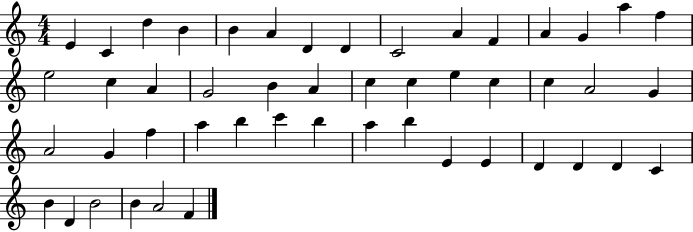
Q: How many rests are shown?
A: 0